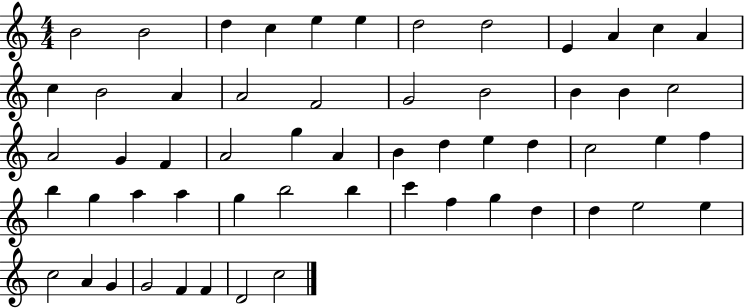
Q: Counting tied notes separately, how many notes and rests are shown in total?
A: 57